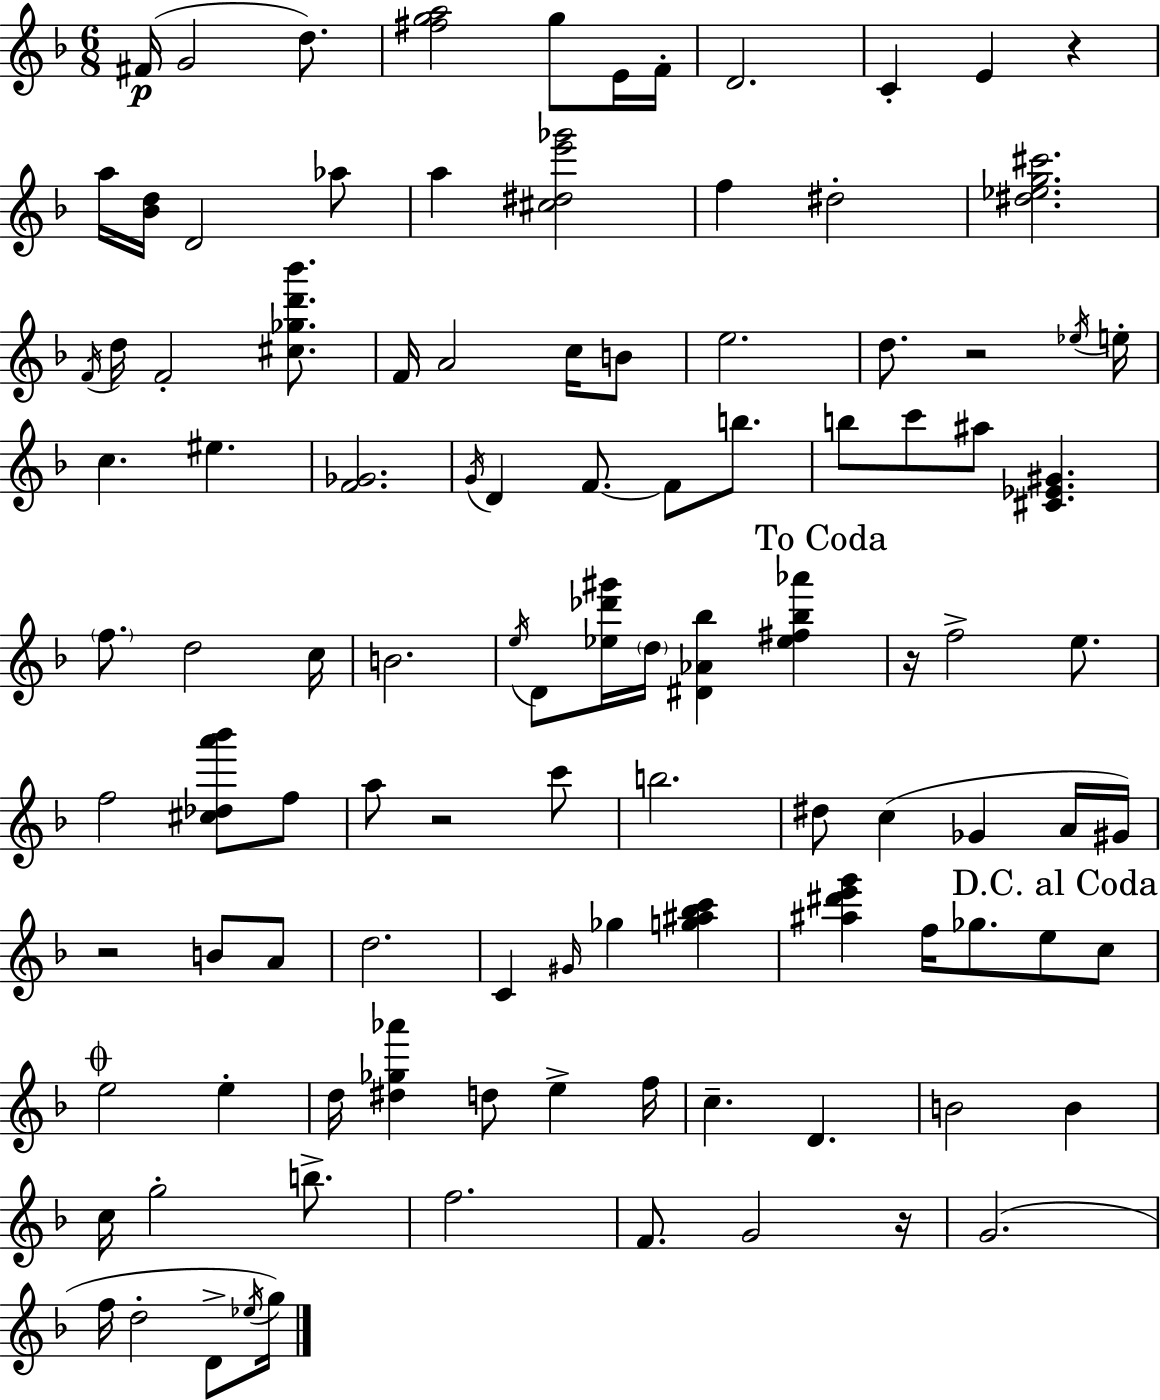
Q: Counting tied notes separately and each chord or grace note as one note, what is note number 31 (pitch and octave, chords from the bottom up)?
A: E5